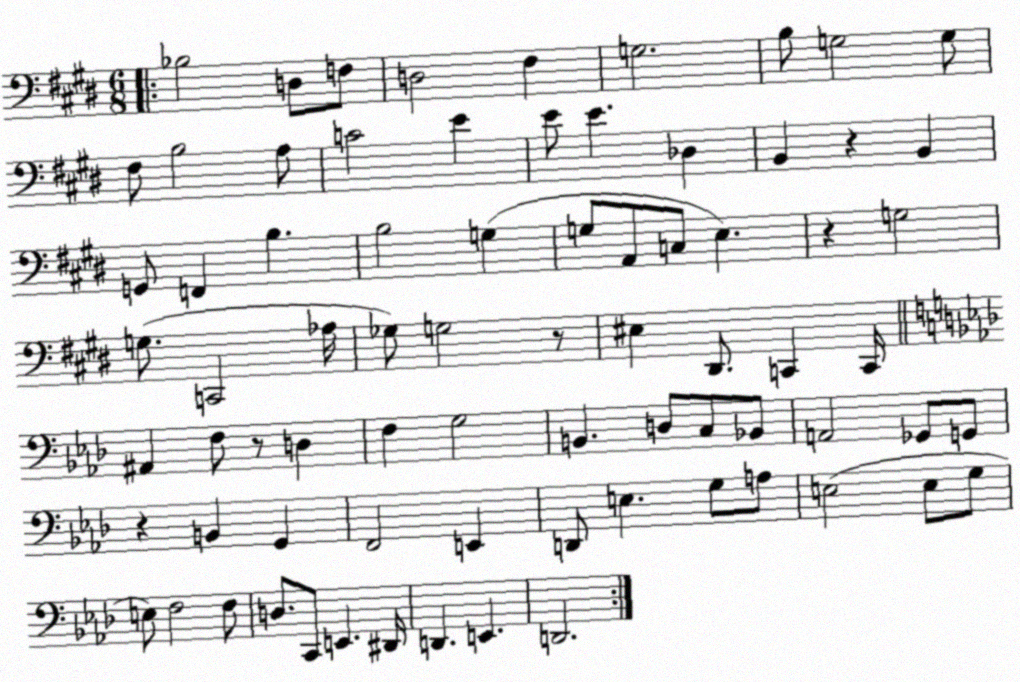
X:1
T:
M:6/8
L:1/8
K:E clef=bass
|: _B,4 =D, =F, | =D,4 F,2 | =G,6 | B, =G,4 =G, |
F, B,4 A, | =C4 E2 | E E3 _D,2 | B,,2 z2 B,,2 |
=G,, =F,,2 B,3 | B,4 (=G,2 | =G, A,, =C, E,3) | z2 =G,4 |
(=G,3/2 =C,,4 _A,/2 | _G,) =G,4 z | ^E,2 D,,3/2 =C,,2 =C,,/2 ||
K:Ab clef=bass
^A,,2 F, z =D,2 | F,2 G,4 | =B,,3 =D, C, _B,, | =A,,4 _G,, =G,, |
z2 =B,,2 G,,2 | F,,4 =E,,2 | =D,, =E,3 G, =A, | (=E,4 =E, G, |
=E,) F,4 F, | =D,3/2 C,, =E,,3 ^D,,/2 | =D,,3 =E,,3 | =D,,6 :|